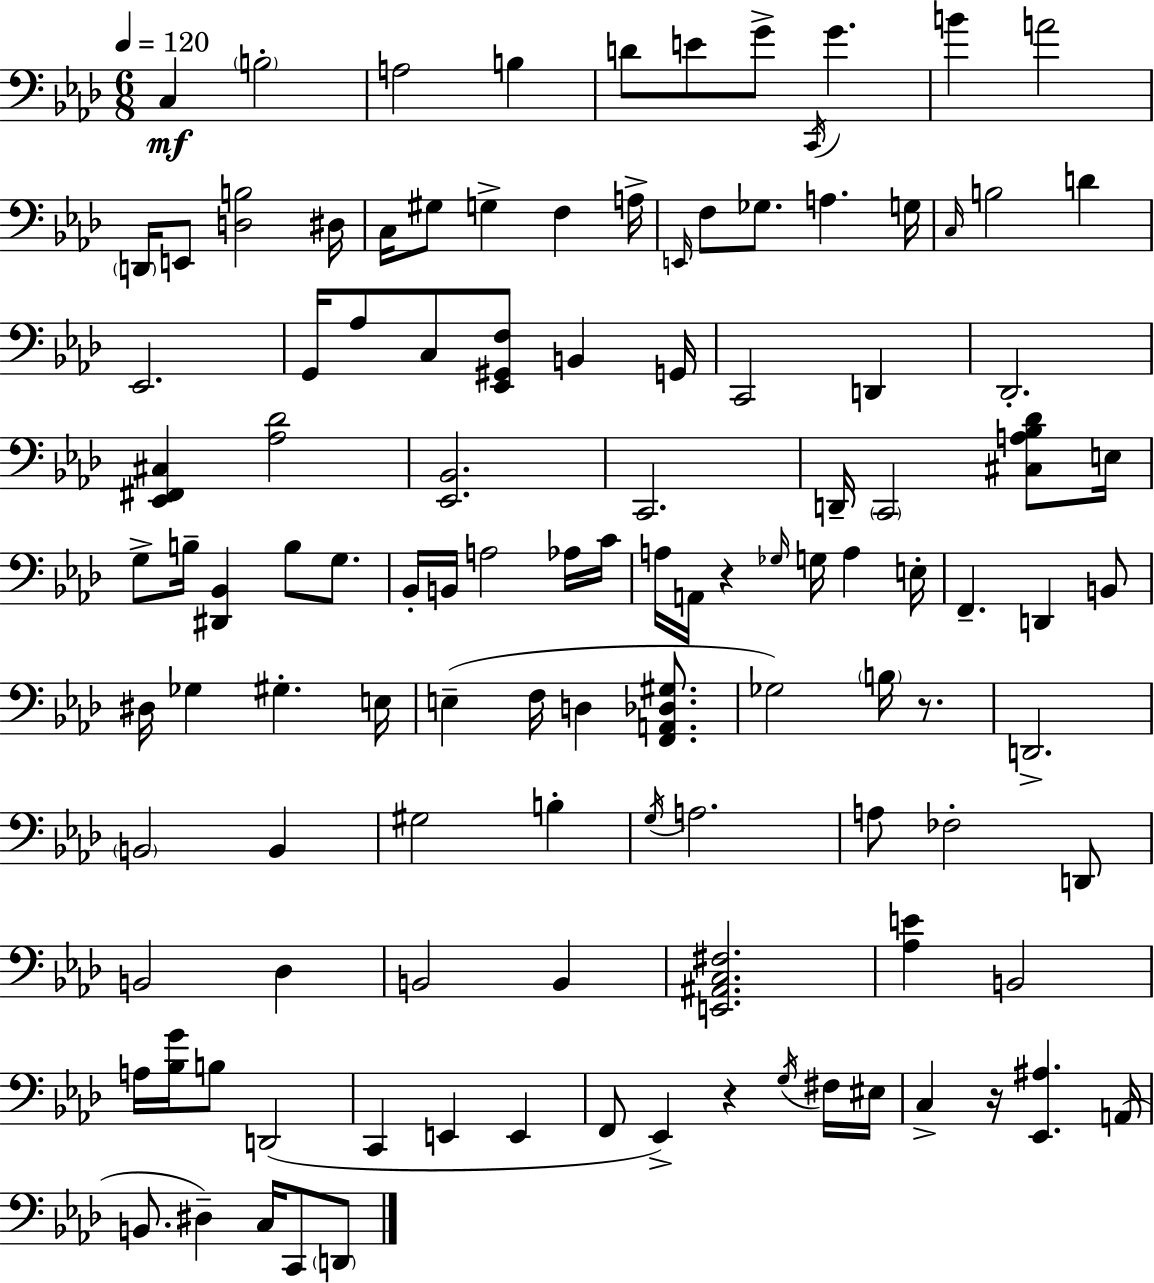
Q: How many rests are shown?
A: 4